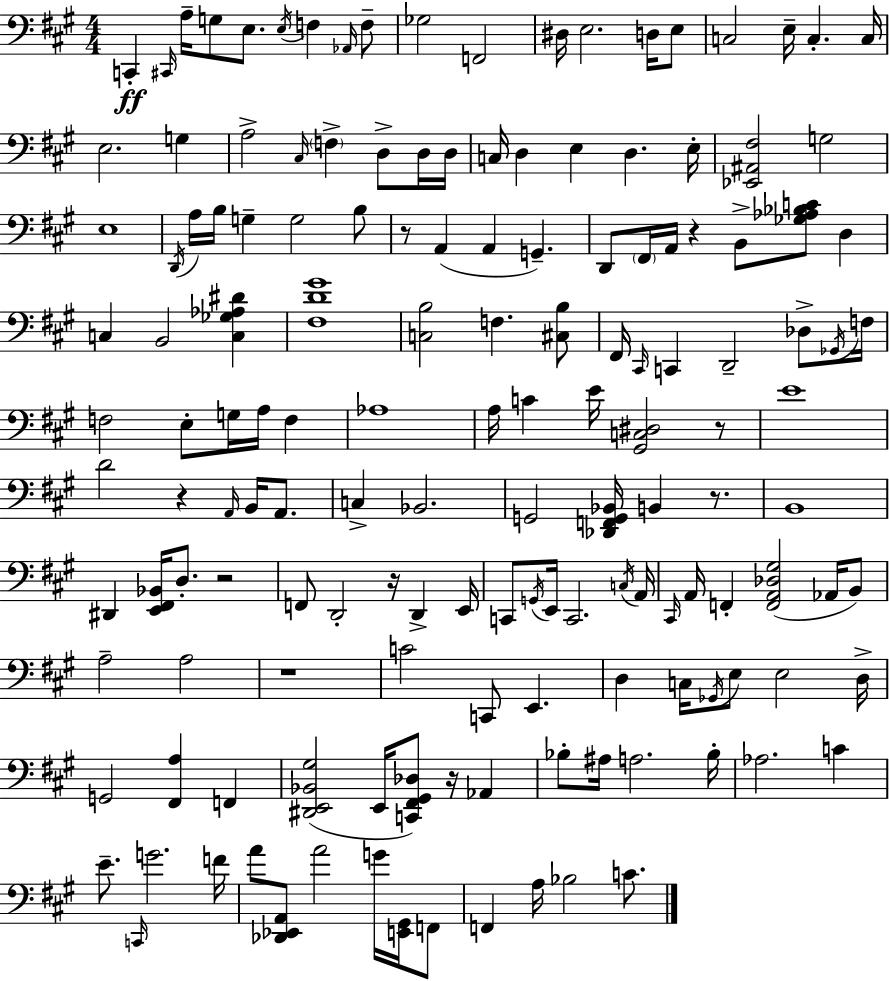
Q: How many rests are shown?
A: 9